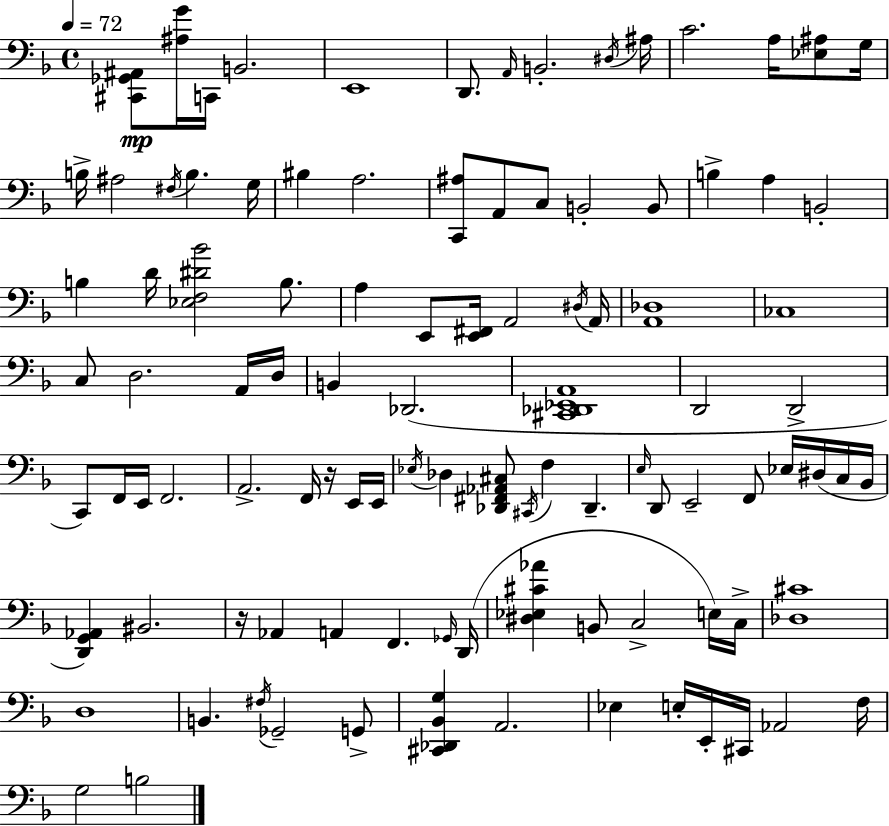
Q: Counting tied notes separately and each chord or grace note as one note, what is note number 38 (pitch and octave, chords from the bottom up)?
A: D#3